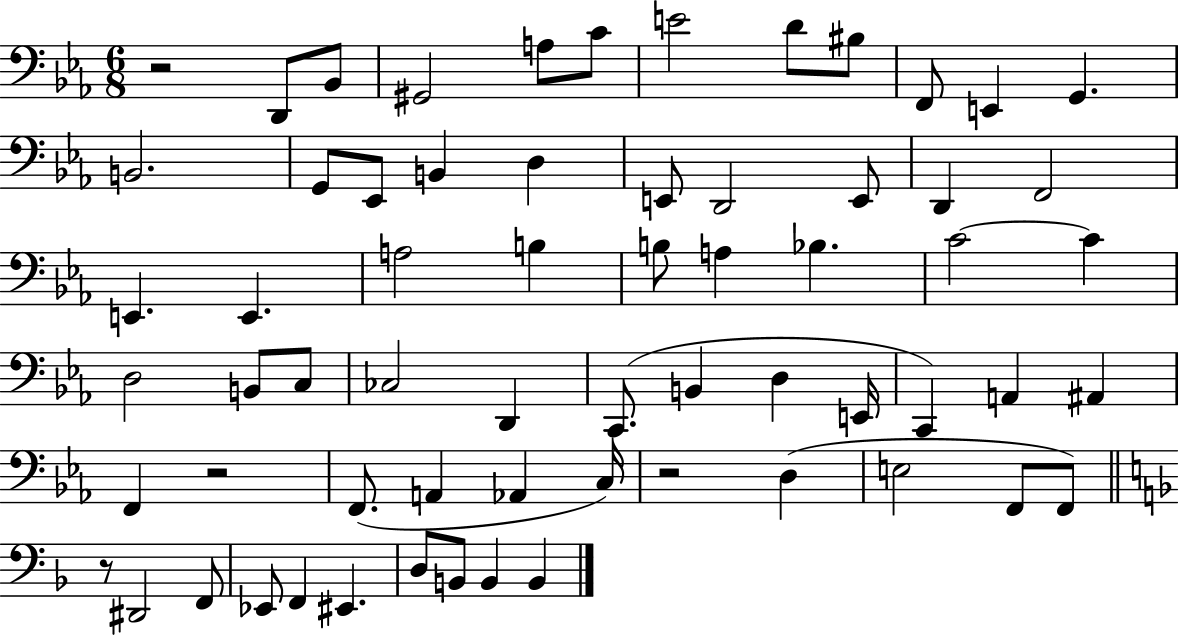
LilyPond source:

{
  \clef bass
  \numericTimeSignature
  \time 6/8
  \key ees \major
  r2 d,8 bes,8 | gis,2 a8 c'8 | e'2 d'8 bis8 | f,8 e,4 g,4. | \break b,2. | g,8 ees,8 b,4 d4 | e,8 d,2 e,8 | d,4 f,2 | \break e,4. e,4. | a2 b4 | b8 a4 bes4. | c'2~ c'4 | \break d2 b,8 c8 | ces2 d,4 | c,8.( b,4 d4 e,16 | c,4) a,4 ais,4 | \break f,4 r2 | f,8.( a,4 aes,4 c16) | r2 d4( | e2 f,8 f,8) | \break \bar "||" \break \key d \minor r8 dis,2 f,8 | ees,8 f,4 eis,4. | d8 b,8 b,4 b,4 | \bar "|."
}